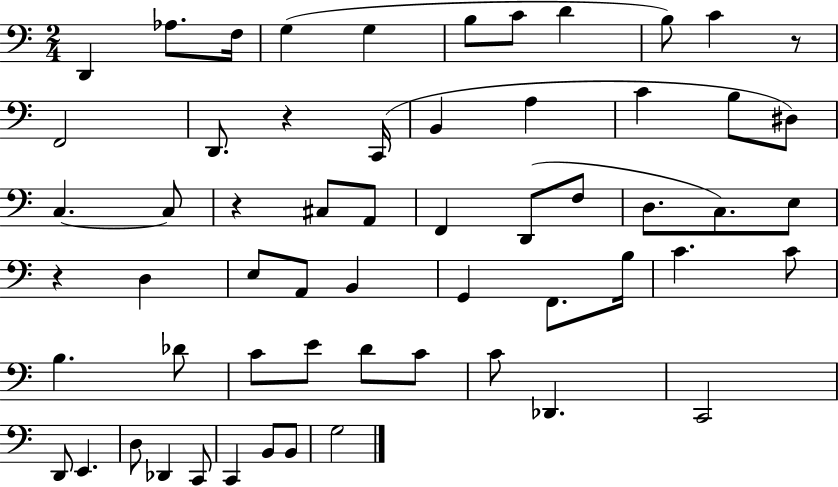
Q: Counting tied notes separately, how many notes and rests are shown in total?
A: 59